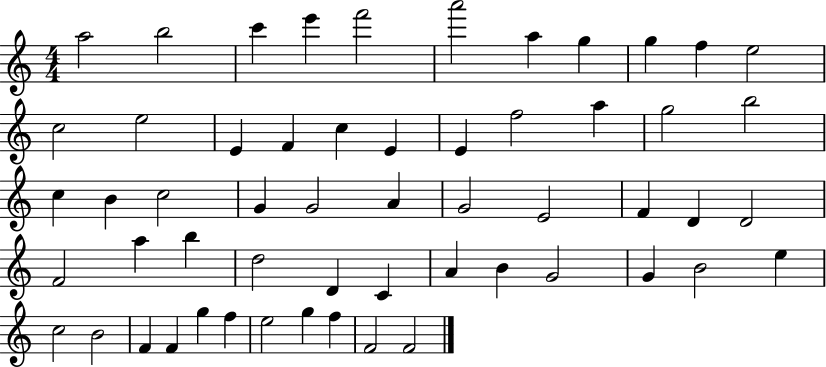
{
  \clef treble
  \numericTimeSignature
  \time 4/4
  \key c \major
  a''2 b''2 | c'''4 e'''4 f'''2 | a'''2 a''4 g''4 | g''4 f''4 e''2 | \break c''2 e''2 | e'4 f'4 c''4 e'4 | e'4 f''2 a''4 | g''2 b''2 | \break c''4 b'4 c''2 | g'4 g'2 a'4 | g'2 e'2 | f'4 d'4 d'2 | \break f'2 a''4 b''4 | d''2 d'4 c'4 | a'4 b'4 g'2 | g'4 b'2 e''4 | \break c''2 b'2 | f'4 f'4 g''4 f''4 | e''2 g''4 f''4 | f'2 f'2 | \break \bar "|."
}